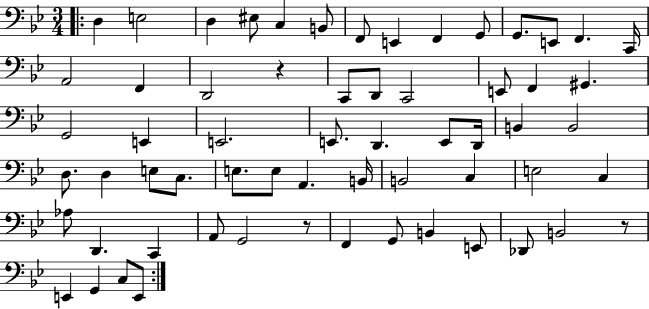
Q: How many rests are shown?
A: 3